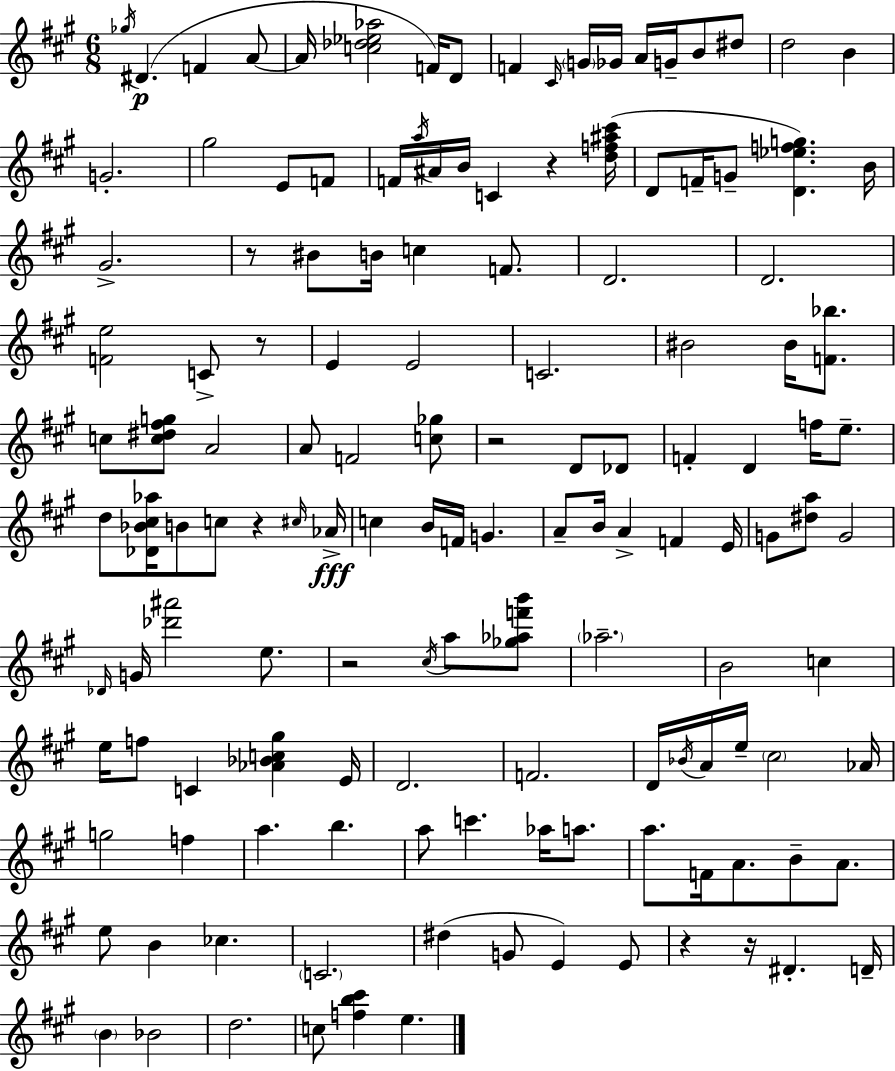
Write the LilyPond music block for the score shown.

{
  \clef treble
  \numericTimeSignature
  \time 6/8
  \key a \major
  \acciaccatura { ges''16 }\p dis'4.( f'4 a'8~ | a'16 <c'' des'' ees'' aes''>2 f'16) d'8 | f'4 \grace { cis'16 } \parenthesize g'16 ges'16 a'16 g'16-- b'8 dis''8 | d''2 b'4 | \break g'2.-. | gis''2 e'8 f'8 | f'16 \acciaccatura { a''16 } ais'16 b'16 c'4 r4 <d'' f'' ais'' cis'''>16( | d'8 f'16-- g'8-- <d' ees'' f'' g''>4.) b'16 | \break gis'2.-> | r8 bis'8 b'16 c''4 f'8. | d'2. | d'2. | \break <f' e''>2 c'8-> r8 | e'4 e'2 | c'2. | bis'2 bis'16 <f' bes''>8. | \break c''8 <c'' dis'' fis'' g''>8 a'2 | a'8 f'2 <c'' ges''>8 | r2 d'8 des'8 | f'4-. d'4 f''16 e''8.-- | \break d''8 <des' bes' cis'' aes''>16 b'8 c''8 r4 \grace { cis''16 }\fff aes'16-> | c''4 b'16 f'16 g'4. | a'8-- b'16 a'4-> f'4 e'16 | g'8 <dis'' a''>8 g'2 | \break \grace { des'16 } g'16 <des''' ais'''>2 e''8. | r2 \acciaccatura { cis''16 } a''8 <ges'' aes'' f''' b'''>8 | \parenthesize aes''2.-- | b'2 c''4 | \break e''16 f''8 c'4 <aes' bes' c'' gis''>4 e'16 | d'2. | f'2. | d'16 \acciaccatura { bes'16 } a'16 e''16-- \parenthesize cis''2 aes'16 | \break g''2 f''4 | a''4. b''4. | a''8 c'''4. aes''16 a''8. | a''8. f'16 a'8. b'8-- a'8. | \break e''8 b'4 ces''4. | \parenthesize c'2. | dis''4( g'8 e'4) e'8 | r4 r16 dis'4.-. d'16-- | \break \parenthesize b'4 bes'2 | d''2. | c''8 <f'' b'' cis'''>4 e''4. | \bar "|."
}